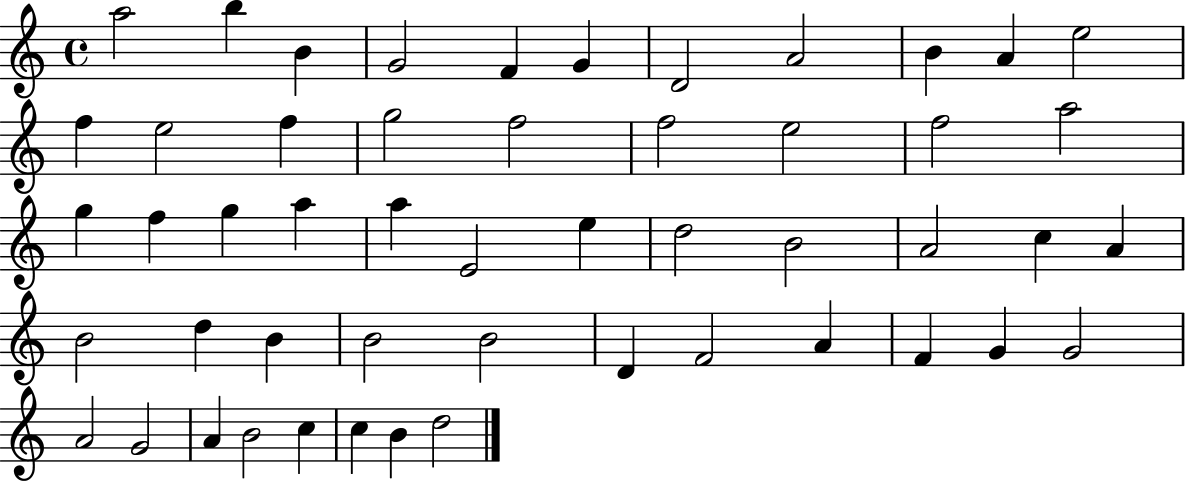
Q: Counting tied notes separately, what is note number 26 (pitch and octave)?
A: E4